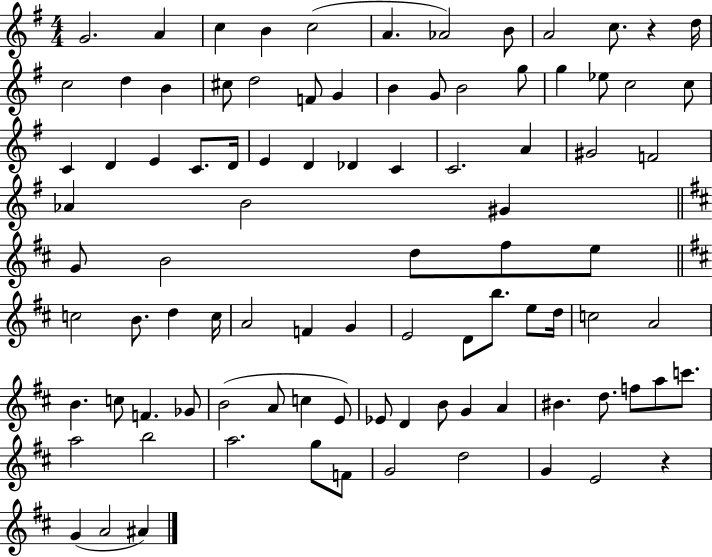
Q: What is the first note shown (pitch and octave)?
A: G4